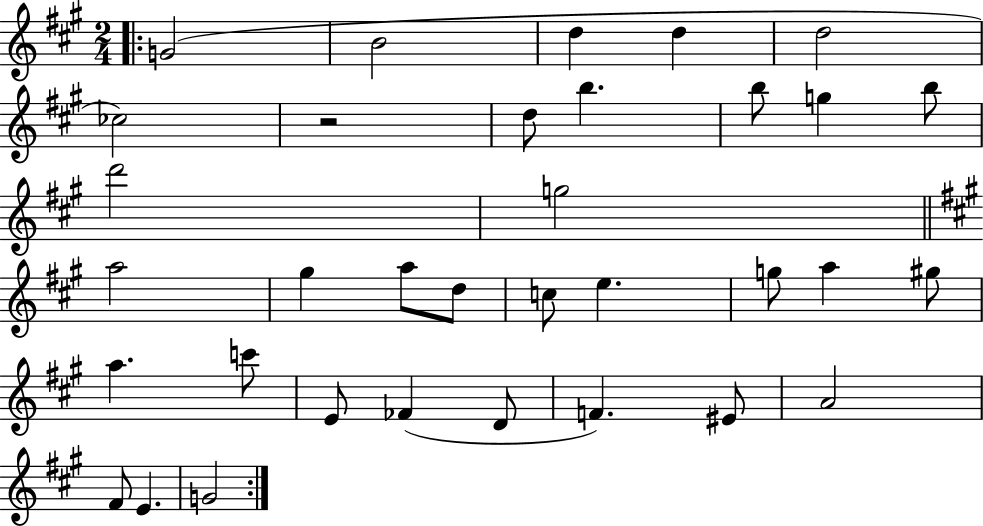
G4/h B4/h D5/q D5/q D5/h Cb5/h R/h D5/e B5/q. B5/e G5/q B5/e D6/h G5/h A5/h G#5/q A5/e D5/e C5/e E5/q. G5/e A5/q G#5/e A5/q. C6/e E4/e Fb4/q D4/e F4/q. E#4/e A4/h F#4/e E4/q. G4/h